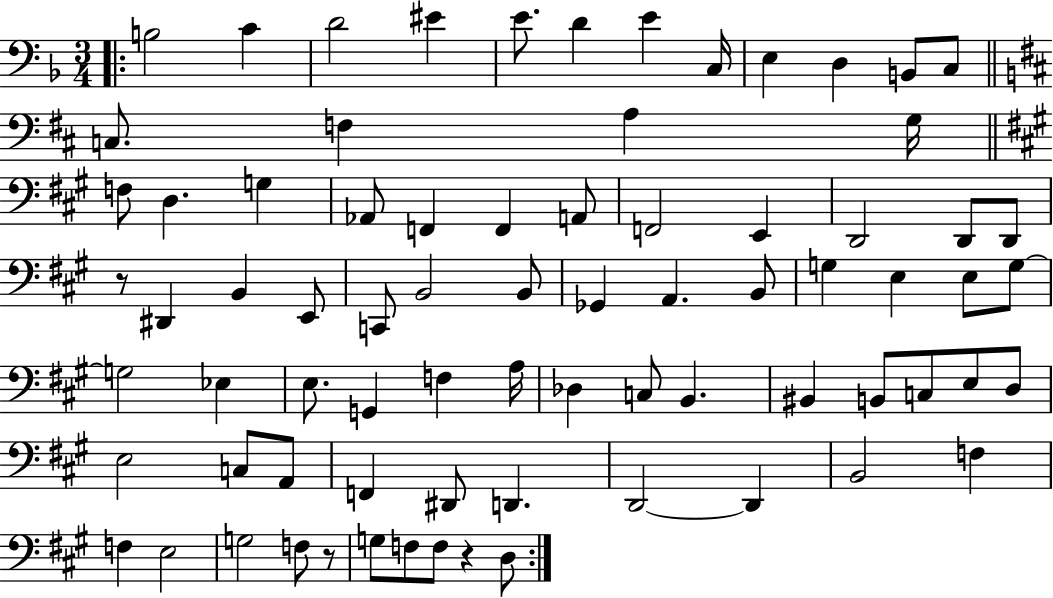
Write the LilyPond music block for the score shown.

{
  \clef bass
  \numericTimeSignature
  \time 3/4
  \key f \major
  \repeat volta 2 { \bar ".|:" b2 c'4 | d'2 eis'4 | e'8. d'4 e'4 c16 | e4 d4 b,8 c8 | \break \bar "||" \break \key d \major c8. f4 a4 g16 | \bar "||" \break \key a \major f8 d4. g4 | aes,8 f,4 f,4 a,8 | f,2 e,4 | d,2 d,8 d,8 | \break r8 dis,4 b,4 e,8 | c,8 b,2 b,8 | ges,4 a,4. b,8 | g4 e4 e8 g8~ | \break g2 ees4 | e8. g,4 f4 a16 | des4 c8 b,4. | bis,4 b,8 c8 e8 d8 | \break e2 c8 a,8 | f,4 dis,8 d,4. | d,2~ d,4 | b,2 f4 | \break f4 e2 | g2 f8 r8 | g8 f8 f8 r4 d8 | }
}